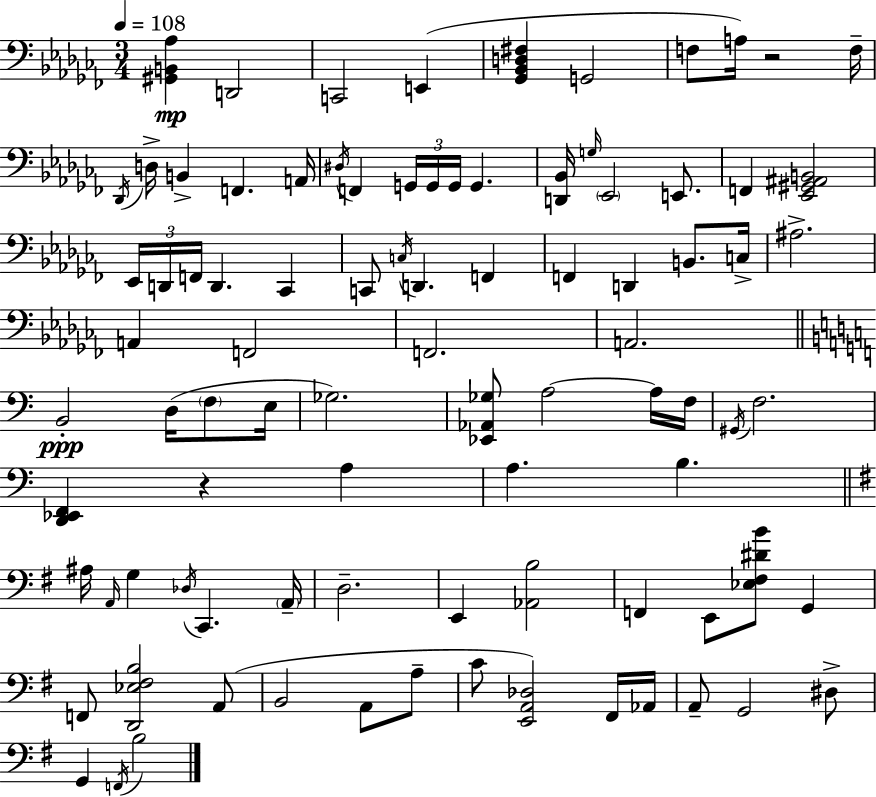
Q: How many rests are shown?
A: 2